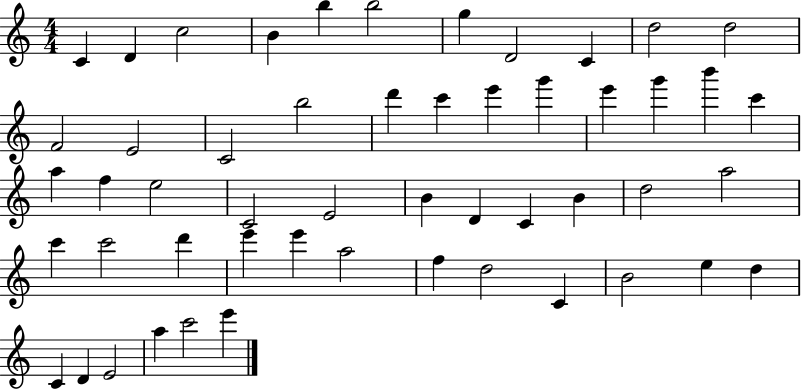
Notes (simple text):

C4/q D4/q C5/h B4/q B5/q B5/h G5/q D4/h C4/q D5/h D5/h F4/h E4/h C4/h B5/h D6/q C6/q E6/q G6/q E6/q G6/q B6/q C6/q A5/q F5/q E5/h C4/h E4/h B4/q D4/q C4/q B4/q D5/h A5/h C6/q C6/h D6/q E6/q E6/q A5/h F5/q D5/h C4/q B4/h E5/q D5/q C4/q D4/q E4/h A5/q C6/h E6/q